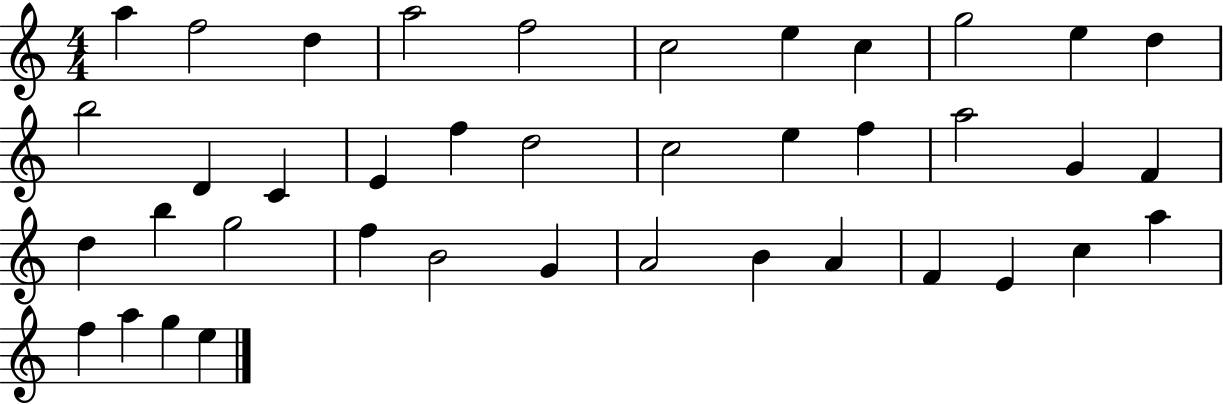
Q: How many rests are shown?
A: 0